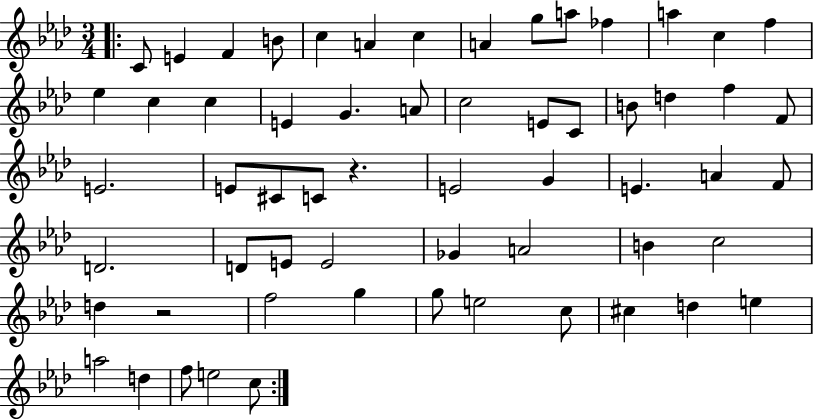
X:1
T:
M:3/4
L:1/8
K:Ab
|: C =E2 F2 =B | c2 =A2 c2 | =A2 g =a _f2 | =a2 c2 f2 |
e2 c2 c2 | =E2 G3 =A | c4 =E C | =B =d2 f2 F |
=E6 | =E ^C =C z3 | =E4 G2 | =E3 =A2 F |
=D6 | =D =E =E4 | _G2 =A4 | =B2 c4 |
=d2 z4 | f4 g2 | g =e4 c | ^c2 =d2 =e2 |
=a4 =d2 | f =e4 c :|